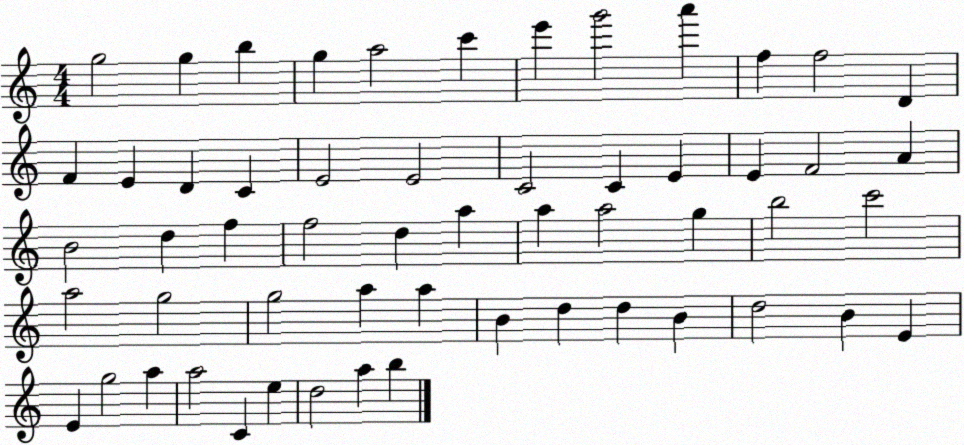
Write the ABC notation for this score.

X:1
T:
M:4/4
L:1/8
K:C
g4 g2 b2 | g2 a4 c'2 | e'2 g'4 a'2 | f2 f4 D2 |
F2 E2 D2 C2 | E4 E4 | C4 C2 E2 | E2 F4 A2 |
B4 d2 f2 | f4 d2 a2 | a2 a4 g2 | b4 c'4 |
a4 g4 | g4 a2 a2 | B2 d2 d2 B2 | d4 B2 E2 |
E2 g4 a2 | a4 C2 e2 | d4 a2 b2 |]